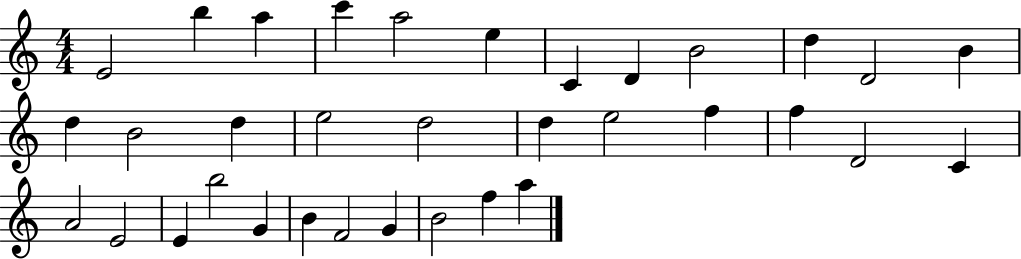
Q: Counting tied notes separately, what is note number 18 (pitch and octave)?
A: D5